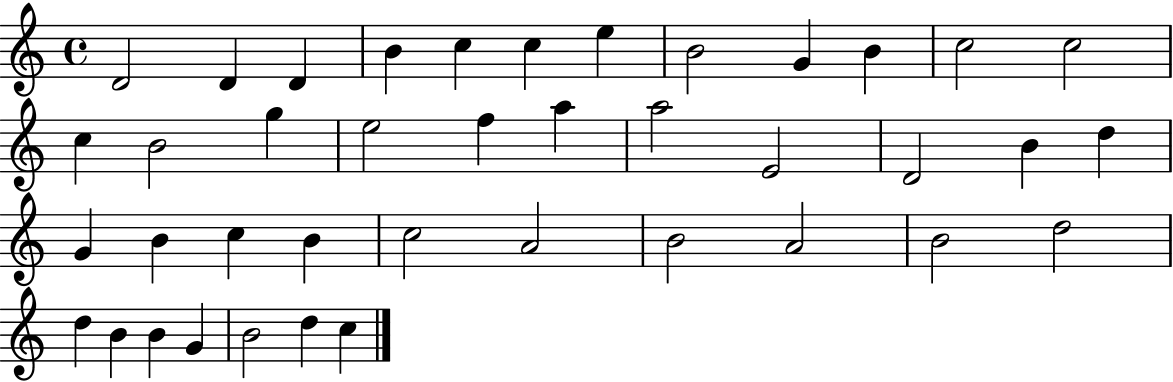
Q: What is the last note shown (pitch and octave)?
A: C5